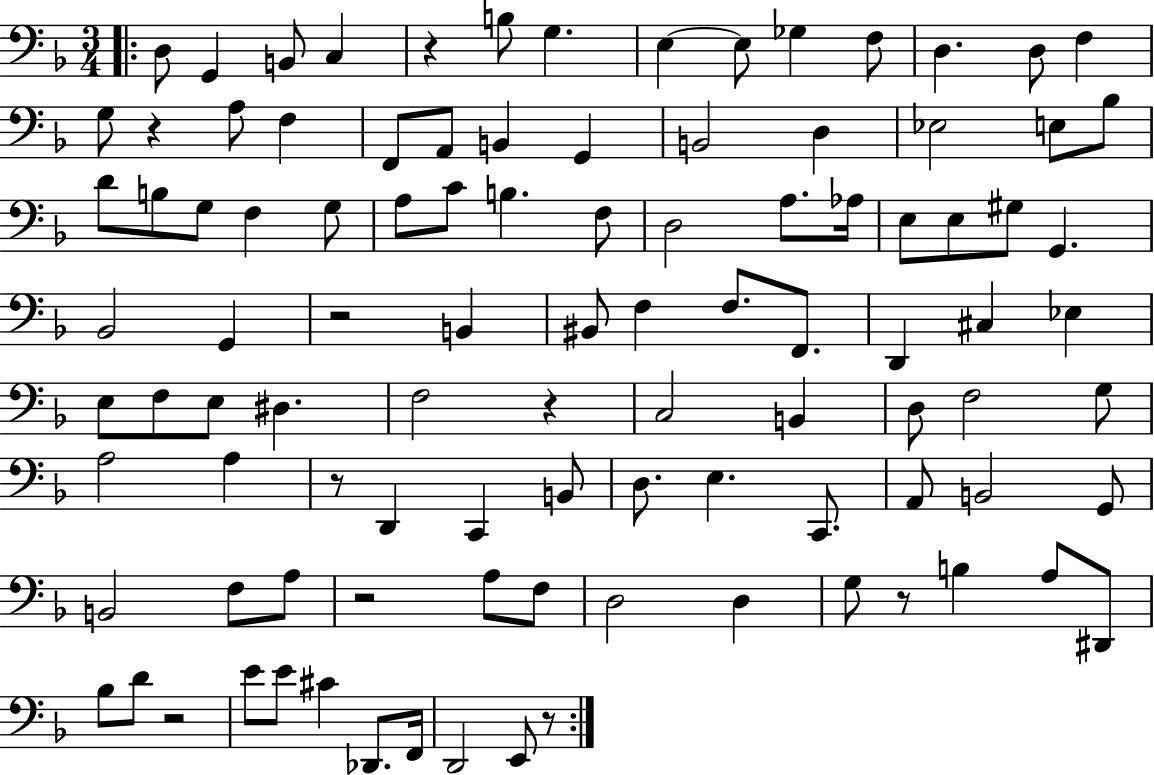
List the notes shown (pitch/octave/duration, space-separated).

D3/e G2/q B2/e C3/q R/q B3/e G3/q. E3/q E3/e Gb3/q F3/e D3/q. D3/e F3/q G3/e R/q A3/e F3/q F2/e A2/e B2/q G2/q B2/h D3/q Eb3/h E3/e Bb3/e D4/e B3/e G3/e F3/q G3/e A3/e C4/e B3/q. F3/e D3/h A3/e. Ab3/s E3/e E3/e G#3/e G2/q. Bb2/h G2/q R/h B2/q B#2/e F3/q F3/e. F2/e. D2/q C#3/q Eb3/q E3/e F3/e E3/e D#3/q. F3/h R/q C3/h B2/q D3/e F3/h G3/e A3/h A3/q R/e D2/q C2/q B2/e D3/e. E3/q. C2/e. A2/e B2/h G2/e B2/h F3/e A3/e R/h A3/e F3/e D3/h D3/q G3/e R/e B3/q A3/e D#2/e Bb3/e D4/e R/h E4/e E4/e C#4/q Db2/e. F2/s D2/h E2/e R/e